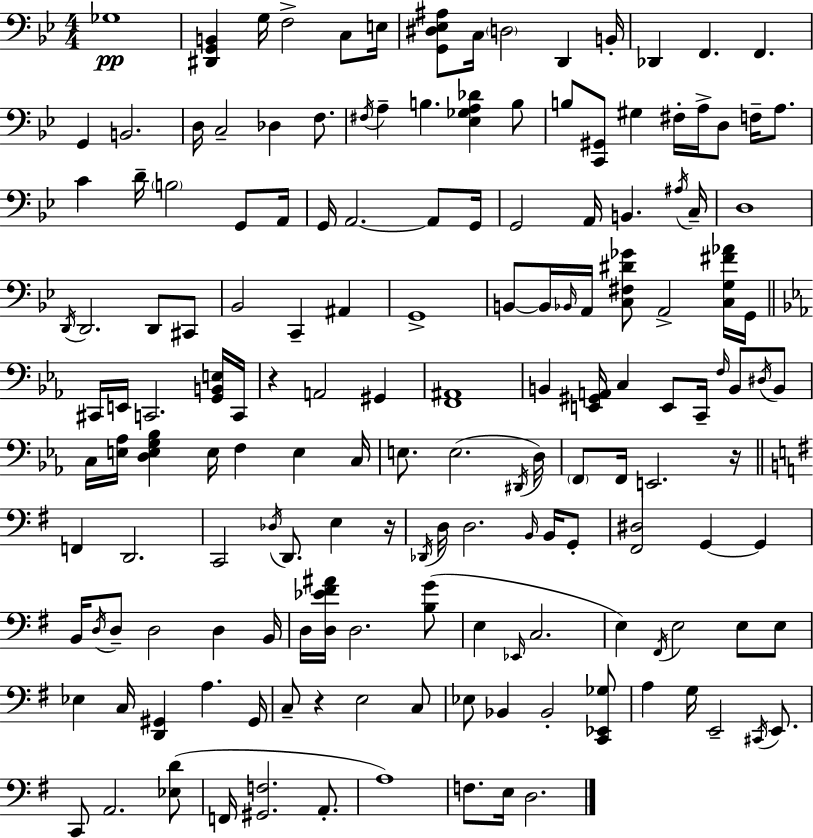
{
  \clef bass
  \numericTimeSignature
  \time 4/4
  \key g \minor
  ges1\pp | <dis, g, b,>4 g16 f2-> c8 e16 | <g, dis ees ais>8 c16 \parenthesize d2 d,4 b,16-. | des,4 f,4. f,4. | \break g,4 b,2. | d16 c2-- des4 f8. | \acciaccatura { fis16 } a4-- b4. <ees ges a des'>4 b8 | b8 <c, gis,>8 gis4 fis16-. a16-> d8 f16-- a8. | \break c'4 d'16-- \parenthesize b2 g,8 a,16 | g,16 a,2.~ a,8 g,16 | g,2 a,16 b,4. \acciaccatura { ais16 } c16-- | d1 | \break \acciaccatura { d,16 } d,2. d,8 cis,8 | bes,2 c,4-- ais,4 | g,1-> | b,8~ b,16 \grace { bes,16 } a,16 <c fis dis' ges'>8 a,2-> <c g fis' aes'>16 g,16 | \break \bar "||" \break \key ees \major cis,16 e,16 c,2. <g, b, e>16 c,16 | r4 a,2 gis,4 | <f, ais,>1 | b,4 <e, gis, a,>16 c4 e,8 c,16-- \grace { f16 } b,8 \acciaccatura { dis16 } b,8 | \break c16 <e aes>16 <d e g bes>4 e16 f4 e4 c16 | e8. e2.( \acciaccatura { dis,16 } d16) | \parenthesize f,8 f,16 e,2. r16 | \bar "||" \break \key g \major f,4 d,2. | c,2 \acciaccatura { des16 } d,8. e4 r16 | \acciaccatura { des,16 } d16 d2. \grace { b,16 } b,16 g,8-. | <fis, dis>2 g,4~ g,4 | \break b,16 \acciaccatura { d16 } d8-- d2 d4 b,16 | d16 <d ees' fis' ais'>16 d2. <b g'>8( | e4 \grace { ees,16 } c2. | e4) \acciaccatura { fis,16 } e2 e8 e8 | \break ees4 c16 <d, gis,>4 a4. gis,16 | c8-- r4 e2 c8 | ees8 bes,4 bes,2-. <c, ees, ges>8 | a4 g16 e,2-- \acciaccatura { cis,16 } e,8. | \break c,8 a,2. <ees d'>8( | f,16 <gis, f>2. a,8.-. | a1) | f8. e16 d2. | \break \bar "|."
}